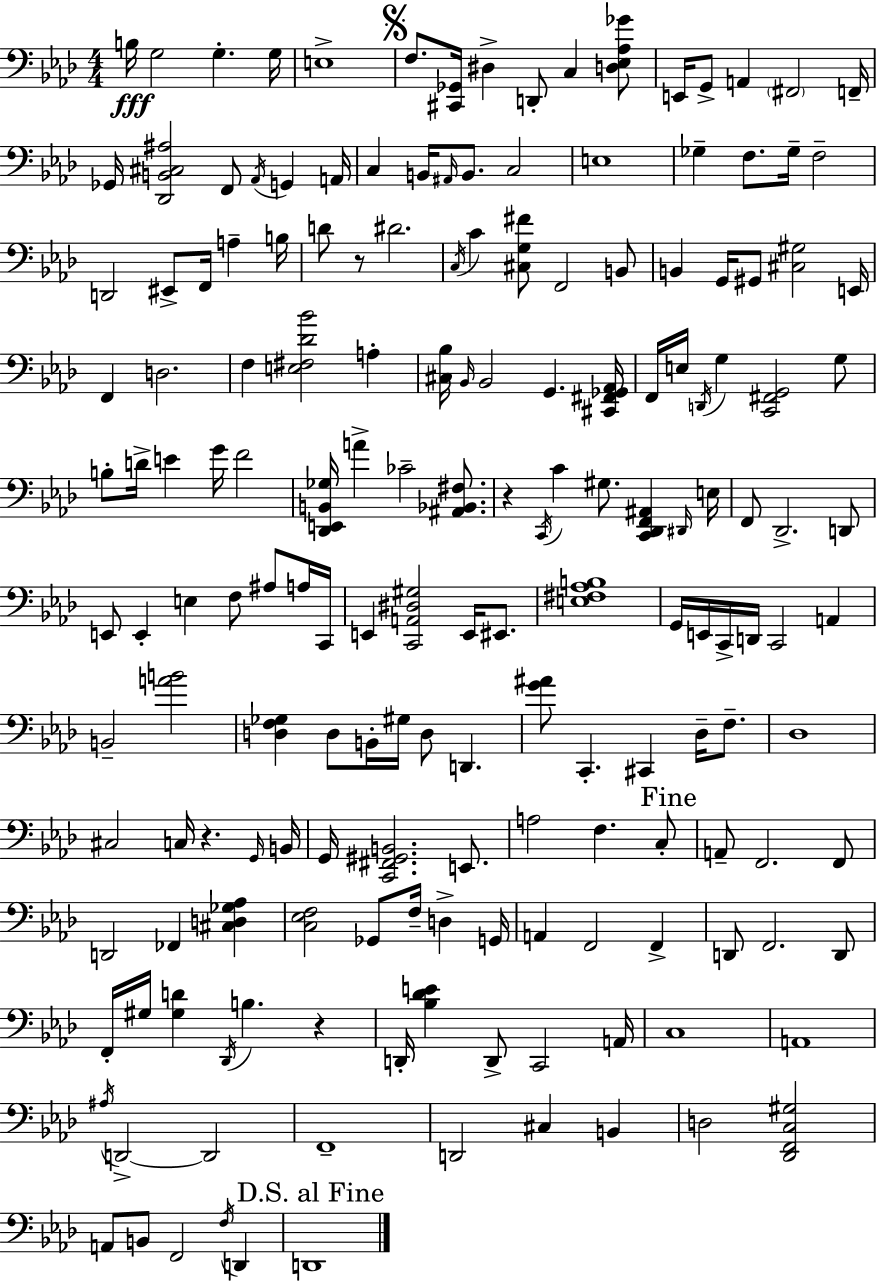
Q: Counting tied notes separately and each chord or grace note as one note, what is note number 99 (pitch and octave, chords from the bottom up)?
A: D2